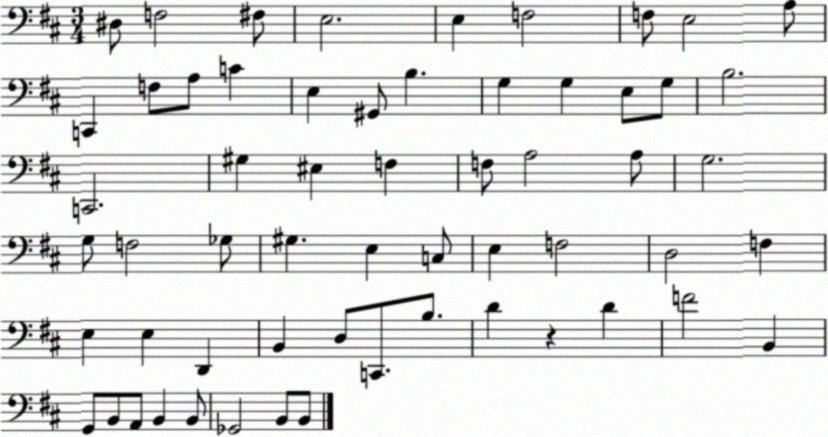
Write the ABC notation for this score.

X:1
T:
M:3/4
L:1/8
K:D clef=bass
^D, =F,4 ^F, | E,6 | E,2 =F,4 | =F, E,4 A, |
=C,,2 =F, A, =C2 | E,2 ^G,, B,3 | G,2 G,2 E, G, | B,6 |
=C,,6 | ^G,2 ^E,2 =F,2 | =F, A,4 A, | G,6 |
G, =F,4 _G, | ^G,3 E,2 =C, | E,2 =F,4 | D,4 =F,2 |
E,2 E,2 D,,2 | B,,2 D, =C,,3/2 B,3/2 | D2 z2 D2 | =F4 B,,2 |
G,, B,, A,, B,,2 B,, | _G,,4 B,, B,, |]